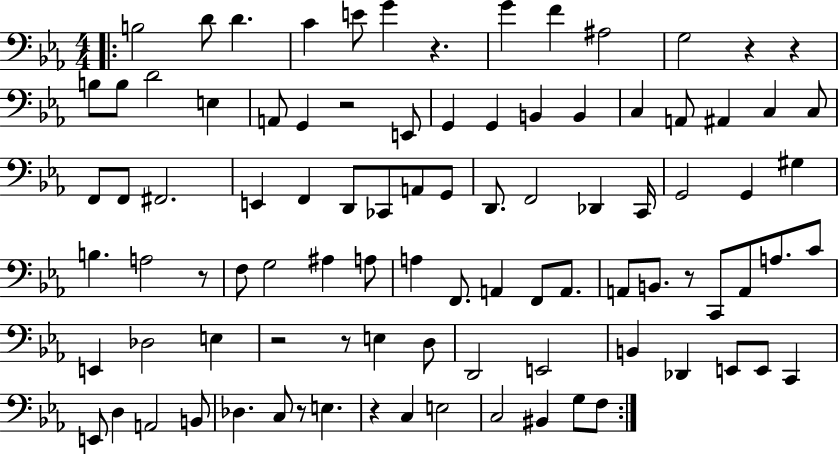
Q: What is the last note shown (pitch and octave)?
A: F3